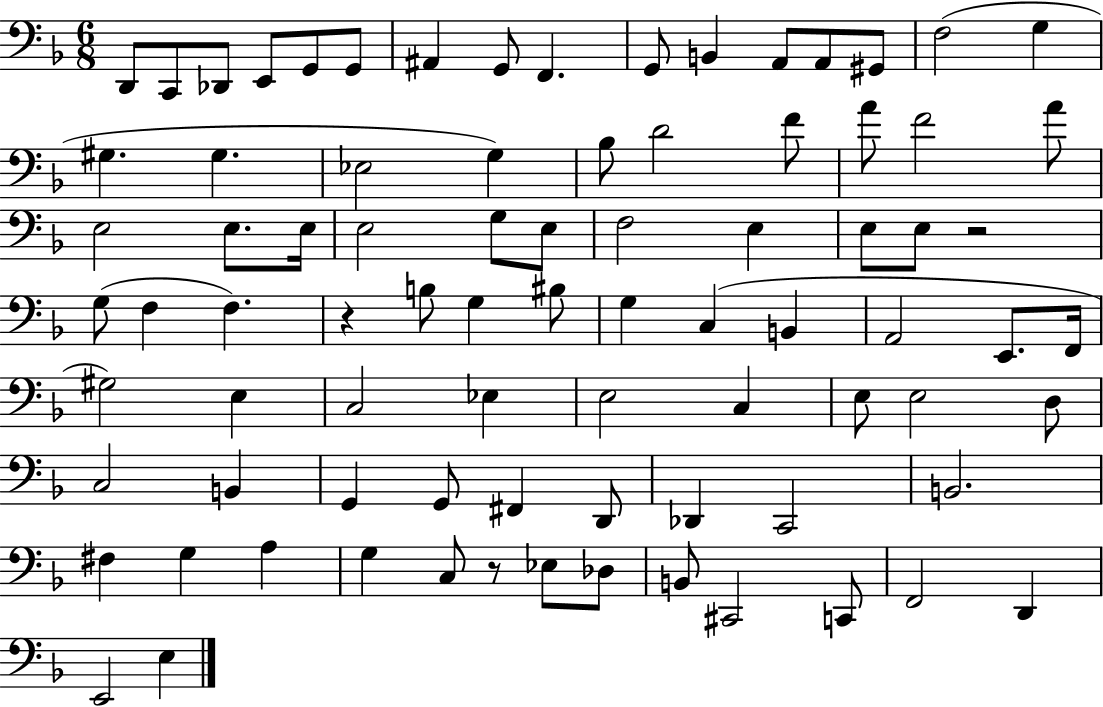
X:1
T:
M:6/8
L:1/8
K:F clef=bass
D,, C,, _D,, E,, G,, G,, | ^A,,2 G,, F,,3 | G,, =B,,2 A,, A,, ^G,, | (F,4 G,2 |
^G,3 ^G,3 | _E,4 G,2) | B, D4 F | A F4 A |
E,4 E,3/2 E,/2 | E,4 G, E, | F,4 E,2 | E, E, z4 |
(G, F,2 F,3) | z2 =B, G,2 ^B, | G,2 (C,2 =B,,2 | A,,4 E,,3/2 F,,/2 |
^G,4) E,2 | C,4 _E,2 | E,4 C,2 | E, E,4 D, |
C,4 =B,,2 | G,,2 G,, ^F,,2 D,, | _D,,2 C,,4 | =B,,6 |
^F,2 G,2 A,2 | G,2 C, z _E, _D, | =B,, ^C,,4 =C,, | F,,4 D,,2 |
E,,4 E,2 |]